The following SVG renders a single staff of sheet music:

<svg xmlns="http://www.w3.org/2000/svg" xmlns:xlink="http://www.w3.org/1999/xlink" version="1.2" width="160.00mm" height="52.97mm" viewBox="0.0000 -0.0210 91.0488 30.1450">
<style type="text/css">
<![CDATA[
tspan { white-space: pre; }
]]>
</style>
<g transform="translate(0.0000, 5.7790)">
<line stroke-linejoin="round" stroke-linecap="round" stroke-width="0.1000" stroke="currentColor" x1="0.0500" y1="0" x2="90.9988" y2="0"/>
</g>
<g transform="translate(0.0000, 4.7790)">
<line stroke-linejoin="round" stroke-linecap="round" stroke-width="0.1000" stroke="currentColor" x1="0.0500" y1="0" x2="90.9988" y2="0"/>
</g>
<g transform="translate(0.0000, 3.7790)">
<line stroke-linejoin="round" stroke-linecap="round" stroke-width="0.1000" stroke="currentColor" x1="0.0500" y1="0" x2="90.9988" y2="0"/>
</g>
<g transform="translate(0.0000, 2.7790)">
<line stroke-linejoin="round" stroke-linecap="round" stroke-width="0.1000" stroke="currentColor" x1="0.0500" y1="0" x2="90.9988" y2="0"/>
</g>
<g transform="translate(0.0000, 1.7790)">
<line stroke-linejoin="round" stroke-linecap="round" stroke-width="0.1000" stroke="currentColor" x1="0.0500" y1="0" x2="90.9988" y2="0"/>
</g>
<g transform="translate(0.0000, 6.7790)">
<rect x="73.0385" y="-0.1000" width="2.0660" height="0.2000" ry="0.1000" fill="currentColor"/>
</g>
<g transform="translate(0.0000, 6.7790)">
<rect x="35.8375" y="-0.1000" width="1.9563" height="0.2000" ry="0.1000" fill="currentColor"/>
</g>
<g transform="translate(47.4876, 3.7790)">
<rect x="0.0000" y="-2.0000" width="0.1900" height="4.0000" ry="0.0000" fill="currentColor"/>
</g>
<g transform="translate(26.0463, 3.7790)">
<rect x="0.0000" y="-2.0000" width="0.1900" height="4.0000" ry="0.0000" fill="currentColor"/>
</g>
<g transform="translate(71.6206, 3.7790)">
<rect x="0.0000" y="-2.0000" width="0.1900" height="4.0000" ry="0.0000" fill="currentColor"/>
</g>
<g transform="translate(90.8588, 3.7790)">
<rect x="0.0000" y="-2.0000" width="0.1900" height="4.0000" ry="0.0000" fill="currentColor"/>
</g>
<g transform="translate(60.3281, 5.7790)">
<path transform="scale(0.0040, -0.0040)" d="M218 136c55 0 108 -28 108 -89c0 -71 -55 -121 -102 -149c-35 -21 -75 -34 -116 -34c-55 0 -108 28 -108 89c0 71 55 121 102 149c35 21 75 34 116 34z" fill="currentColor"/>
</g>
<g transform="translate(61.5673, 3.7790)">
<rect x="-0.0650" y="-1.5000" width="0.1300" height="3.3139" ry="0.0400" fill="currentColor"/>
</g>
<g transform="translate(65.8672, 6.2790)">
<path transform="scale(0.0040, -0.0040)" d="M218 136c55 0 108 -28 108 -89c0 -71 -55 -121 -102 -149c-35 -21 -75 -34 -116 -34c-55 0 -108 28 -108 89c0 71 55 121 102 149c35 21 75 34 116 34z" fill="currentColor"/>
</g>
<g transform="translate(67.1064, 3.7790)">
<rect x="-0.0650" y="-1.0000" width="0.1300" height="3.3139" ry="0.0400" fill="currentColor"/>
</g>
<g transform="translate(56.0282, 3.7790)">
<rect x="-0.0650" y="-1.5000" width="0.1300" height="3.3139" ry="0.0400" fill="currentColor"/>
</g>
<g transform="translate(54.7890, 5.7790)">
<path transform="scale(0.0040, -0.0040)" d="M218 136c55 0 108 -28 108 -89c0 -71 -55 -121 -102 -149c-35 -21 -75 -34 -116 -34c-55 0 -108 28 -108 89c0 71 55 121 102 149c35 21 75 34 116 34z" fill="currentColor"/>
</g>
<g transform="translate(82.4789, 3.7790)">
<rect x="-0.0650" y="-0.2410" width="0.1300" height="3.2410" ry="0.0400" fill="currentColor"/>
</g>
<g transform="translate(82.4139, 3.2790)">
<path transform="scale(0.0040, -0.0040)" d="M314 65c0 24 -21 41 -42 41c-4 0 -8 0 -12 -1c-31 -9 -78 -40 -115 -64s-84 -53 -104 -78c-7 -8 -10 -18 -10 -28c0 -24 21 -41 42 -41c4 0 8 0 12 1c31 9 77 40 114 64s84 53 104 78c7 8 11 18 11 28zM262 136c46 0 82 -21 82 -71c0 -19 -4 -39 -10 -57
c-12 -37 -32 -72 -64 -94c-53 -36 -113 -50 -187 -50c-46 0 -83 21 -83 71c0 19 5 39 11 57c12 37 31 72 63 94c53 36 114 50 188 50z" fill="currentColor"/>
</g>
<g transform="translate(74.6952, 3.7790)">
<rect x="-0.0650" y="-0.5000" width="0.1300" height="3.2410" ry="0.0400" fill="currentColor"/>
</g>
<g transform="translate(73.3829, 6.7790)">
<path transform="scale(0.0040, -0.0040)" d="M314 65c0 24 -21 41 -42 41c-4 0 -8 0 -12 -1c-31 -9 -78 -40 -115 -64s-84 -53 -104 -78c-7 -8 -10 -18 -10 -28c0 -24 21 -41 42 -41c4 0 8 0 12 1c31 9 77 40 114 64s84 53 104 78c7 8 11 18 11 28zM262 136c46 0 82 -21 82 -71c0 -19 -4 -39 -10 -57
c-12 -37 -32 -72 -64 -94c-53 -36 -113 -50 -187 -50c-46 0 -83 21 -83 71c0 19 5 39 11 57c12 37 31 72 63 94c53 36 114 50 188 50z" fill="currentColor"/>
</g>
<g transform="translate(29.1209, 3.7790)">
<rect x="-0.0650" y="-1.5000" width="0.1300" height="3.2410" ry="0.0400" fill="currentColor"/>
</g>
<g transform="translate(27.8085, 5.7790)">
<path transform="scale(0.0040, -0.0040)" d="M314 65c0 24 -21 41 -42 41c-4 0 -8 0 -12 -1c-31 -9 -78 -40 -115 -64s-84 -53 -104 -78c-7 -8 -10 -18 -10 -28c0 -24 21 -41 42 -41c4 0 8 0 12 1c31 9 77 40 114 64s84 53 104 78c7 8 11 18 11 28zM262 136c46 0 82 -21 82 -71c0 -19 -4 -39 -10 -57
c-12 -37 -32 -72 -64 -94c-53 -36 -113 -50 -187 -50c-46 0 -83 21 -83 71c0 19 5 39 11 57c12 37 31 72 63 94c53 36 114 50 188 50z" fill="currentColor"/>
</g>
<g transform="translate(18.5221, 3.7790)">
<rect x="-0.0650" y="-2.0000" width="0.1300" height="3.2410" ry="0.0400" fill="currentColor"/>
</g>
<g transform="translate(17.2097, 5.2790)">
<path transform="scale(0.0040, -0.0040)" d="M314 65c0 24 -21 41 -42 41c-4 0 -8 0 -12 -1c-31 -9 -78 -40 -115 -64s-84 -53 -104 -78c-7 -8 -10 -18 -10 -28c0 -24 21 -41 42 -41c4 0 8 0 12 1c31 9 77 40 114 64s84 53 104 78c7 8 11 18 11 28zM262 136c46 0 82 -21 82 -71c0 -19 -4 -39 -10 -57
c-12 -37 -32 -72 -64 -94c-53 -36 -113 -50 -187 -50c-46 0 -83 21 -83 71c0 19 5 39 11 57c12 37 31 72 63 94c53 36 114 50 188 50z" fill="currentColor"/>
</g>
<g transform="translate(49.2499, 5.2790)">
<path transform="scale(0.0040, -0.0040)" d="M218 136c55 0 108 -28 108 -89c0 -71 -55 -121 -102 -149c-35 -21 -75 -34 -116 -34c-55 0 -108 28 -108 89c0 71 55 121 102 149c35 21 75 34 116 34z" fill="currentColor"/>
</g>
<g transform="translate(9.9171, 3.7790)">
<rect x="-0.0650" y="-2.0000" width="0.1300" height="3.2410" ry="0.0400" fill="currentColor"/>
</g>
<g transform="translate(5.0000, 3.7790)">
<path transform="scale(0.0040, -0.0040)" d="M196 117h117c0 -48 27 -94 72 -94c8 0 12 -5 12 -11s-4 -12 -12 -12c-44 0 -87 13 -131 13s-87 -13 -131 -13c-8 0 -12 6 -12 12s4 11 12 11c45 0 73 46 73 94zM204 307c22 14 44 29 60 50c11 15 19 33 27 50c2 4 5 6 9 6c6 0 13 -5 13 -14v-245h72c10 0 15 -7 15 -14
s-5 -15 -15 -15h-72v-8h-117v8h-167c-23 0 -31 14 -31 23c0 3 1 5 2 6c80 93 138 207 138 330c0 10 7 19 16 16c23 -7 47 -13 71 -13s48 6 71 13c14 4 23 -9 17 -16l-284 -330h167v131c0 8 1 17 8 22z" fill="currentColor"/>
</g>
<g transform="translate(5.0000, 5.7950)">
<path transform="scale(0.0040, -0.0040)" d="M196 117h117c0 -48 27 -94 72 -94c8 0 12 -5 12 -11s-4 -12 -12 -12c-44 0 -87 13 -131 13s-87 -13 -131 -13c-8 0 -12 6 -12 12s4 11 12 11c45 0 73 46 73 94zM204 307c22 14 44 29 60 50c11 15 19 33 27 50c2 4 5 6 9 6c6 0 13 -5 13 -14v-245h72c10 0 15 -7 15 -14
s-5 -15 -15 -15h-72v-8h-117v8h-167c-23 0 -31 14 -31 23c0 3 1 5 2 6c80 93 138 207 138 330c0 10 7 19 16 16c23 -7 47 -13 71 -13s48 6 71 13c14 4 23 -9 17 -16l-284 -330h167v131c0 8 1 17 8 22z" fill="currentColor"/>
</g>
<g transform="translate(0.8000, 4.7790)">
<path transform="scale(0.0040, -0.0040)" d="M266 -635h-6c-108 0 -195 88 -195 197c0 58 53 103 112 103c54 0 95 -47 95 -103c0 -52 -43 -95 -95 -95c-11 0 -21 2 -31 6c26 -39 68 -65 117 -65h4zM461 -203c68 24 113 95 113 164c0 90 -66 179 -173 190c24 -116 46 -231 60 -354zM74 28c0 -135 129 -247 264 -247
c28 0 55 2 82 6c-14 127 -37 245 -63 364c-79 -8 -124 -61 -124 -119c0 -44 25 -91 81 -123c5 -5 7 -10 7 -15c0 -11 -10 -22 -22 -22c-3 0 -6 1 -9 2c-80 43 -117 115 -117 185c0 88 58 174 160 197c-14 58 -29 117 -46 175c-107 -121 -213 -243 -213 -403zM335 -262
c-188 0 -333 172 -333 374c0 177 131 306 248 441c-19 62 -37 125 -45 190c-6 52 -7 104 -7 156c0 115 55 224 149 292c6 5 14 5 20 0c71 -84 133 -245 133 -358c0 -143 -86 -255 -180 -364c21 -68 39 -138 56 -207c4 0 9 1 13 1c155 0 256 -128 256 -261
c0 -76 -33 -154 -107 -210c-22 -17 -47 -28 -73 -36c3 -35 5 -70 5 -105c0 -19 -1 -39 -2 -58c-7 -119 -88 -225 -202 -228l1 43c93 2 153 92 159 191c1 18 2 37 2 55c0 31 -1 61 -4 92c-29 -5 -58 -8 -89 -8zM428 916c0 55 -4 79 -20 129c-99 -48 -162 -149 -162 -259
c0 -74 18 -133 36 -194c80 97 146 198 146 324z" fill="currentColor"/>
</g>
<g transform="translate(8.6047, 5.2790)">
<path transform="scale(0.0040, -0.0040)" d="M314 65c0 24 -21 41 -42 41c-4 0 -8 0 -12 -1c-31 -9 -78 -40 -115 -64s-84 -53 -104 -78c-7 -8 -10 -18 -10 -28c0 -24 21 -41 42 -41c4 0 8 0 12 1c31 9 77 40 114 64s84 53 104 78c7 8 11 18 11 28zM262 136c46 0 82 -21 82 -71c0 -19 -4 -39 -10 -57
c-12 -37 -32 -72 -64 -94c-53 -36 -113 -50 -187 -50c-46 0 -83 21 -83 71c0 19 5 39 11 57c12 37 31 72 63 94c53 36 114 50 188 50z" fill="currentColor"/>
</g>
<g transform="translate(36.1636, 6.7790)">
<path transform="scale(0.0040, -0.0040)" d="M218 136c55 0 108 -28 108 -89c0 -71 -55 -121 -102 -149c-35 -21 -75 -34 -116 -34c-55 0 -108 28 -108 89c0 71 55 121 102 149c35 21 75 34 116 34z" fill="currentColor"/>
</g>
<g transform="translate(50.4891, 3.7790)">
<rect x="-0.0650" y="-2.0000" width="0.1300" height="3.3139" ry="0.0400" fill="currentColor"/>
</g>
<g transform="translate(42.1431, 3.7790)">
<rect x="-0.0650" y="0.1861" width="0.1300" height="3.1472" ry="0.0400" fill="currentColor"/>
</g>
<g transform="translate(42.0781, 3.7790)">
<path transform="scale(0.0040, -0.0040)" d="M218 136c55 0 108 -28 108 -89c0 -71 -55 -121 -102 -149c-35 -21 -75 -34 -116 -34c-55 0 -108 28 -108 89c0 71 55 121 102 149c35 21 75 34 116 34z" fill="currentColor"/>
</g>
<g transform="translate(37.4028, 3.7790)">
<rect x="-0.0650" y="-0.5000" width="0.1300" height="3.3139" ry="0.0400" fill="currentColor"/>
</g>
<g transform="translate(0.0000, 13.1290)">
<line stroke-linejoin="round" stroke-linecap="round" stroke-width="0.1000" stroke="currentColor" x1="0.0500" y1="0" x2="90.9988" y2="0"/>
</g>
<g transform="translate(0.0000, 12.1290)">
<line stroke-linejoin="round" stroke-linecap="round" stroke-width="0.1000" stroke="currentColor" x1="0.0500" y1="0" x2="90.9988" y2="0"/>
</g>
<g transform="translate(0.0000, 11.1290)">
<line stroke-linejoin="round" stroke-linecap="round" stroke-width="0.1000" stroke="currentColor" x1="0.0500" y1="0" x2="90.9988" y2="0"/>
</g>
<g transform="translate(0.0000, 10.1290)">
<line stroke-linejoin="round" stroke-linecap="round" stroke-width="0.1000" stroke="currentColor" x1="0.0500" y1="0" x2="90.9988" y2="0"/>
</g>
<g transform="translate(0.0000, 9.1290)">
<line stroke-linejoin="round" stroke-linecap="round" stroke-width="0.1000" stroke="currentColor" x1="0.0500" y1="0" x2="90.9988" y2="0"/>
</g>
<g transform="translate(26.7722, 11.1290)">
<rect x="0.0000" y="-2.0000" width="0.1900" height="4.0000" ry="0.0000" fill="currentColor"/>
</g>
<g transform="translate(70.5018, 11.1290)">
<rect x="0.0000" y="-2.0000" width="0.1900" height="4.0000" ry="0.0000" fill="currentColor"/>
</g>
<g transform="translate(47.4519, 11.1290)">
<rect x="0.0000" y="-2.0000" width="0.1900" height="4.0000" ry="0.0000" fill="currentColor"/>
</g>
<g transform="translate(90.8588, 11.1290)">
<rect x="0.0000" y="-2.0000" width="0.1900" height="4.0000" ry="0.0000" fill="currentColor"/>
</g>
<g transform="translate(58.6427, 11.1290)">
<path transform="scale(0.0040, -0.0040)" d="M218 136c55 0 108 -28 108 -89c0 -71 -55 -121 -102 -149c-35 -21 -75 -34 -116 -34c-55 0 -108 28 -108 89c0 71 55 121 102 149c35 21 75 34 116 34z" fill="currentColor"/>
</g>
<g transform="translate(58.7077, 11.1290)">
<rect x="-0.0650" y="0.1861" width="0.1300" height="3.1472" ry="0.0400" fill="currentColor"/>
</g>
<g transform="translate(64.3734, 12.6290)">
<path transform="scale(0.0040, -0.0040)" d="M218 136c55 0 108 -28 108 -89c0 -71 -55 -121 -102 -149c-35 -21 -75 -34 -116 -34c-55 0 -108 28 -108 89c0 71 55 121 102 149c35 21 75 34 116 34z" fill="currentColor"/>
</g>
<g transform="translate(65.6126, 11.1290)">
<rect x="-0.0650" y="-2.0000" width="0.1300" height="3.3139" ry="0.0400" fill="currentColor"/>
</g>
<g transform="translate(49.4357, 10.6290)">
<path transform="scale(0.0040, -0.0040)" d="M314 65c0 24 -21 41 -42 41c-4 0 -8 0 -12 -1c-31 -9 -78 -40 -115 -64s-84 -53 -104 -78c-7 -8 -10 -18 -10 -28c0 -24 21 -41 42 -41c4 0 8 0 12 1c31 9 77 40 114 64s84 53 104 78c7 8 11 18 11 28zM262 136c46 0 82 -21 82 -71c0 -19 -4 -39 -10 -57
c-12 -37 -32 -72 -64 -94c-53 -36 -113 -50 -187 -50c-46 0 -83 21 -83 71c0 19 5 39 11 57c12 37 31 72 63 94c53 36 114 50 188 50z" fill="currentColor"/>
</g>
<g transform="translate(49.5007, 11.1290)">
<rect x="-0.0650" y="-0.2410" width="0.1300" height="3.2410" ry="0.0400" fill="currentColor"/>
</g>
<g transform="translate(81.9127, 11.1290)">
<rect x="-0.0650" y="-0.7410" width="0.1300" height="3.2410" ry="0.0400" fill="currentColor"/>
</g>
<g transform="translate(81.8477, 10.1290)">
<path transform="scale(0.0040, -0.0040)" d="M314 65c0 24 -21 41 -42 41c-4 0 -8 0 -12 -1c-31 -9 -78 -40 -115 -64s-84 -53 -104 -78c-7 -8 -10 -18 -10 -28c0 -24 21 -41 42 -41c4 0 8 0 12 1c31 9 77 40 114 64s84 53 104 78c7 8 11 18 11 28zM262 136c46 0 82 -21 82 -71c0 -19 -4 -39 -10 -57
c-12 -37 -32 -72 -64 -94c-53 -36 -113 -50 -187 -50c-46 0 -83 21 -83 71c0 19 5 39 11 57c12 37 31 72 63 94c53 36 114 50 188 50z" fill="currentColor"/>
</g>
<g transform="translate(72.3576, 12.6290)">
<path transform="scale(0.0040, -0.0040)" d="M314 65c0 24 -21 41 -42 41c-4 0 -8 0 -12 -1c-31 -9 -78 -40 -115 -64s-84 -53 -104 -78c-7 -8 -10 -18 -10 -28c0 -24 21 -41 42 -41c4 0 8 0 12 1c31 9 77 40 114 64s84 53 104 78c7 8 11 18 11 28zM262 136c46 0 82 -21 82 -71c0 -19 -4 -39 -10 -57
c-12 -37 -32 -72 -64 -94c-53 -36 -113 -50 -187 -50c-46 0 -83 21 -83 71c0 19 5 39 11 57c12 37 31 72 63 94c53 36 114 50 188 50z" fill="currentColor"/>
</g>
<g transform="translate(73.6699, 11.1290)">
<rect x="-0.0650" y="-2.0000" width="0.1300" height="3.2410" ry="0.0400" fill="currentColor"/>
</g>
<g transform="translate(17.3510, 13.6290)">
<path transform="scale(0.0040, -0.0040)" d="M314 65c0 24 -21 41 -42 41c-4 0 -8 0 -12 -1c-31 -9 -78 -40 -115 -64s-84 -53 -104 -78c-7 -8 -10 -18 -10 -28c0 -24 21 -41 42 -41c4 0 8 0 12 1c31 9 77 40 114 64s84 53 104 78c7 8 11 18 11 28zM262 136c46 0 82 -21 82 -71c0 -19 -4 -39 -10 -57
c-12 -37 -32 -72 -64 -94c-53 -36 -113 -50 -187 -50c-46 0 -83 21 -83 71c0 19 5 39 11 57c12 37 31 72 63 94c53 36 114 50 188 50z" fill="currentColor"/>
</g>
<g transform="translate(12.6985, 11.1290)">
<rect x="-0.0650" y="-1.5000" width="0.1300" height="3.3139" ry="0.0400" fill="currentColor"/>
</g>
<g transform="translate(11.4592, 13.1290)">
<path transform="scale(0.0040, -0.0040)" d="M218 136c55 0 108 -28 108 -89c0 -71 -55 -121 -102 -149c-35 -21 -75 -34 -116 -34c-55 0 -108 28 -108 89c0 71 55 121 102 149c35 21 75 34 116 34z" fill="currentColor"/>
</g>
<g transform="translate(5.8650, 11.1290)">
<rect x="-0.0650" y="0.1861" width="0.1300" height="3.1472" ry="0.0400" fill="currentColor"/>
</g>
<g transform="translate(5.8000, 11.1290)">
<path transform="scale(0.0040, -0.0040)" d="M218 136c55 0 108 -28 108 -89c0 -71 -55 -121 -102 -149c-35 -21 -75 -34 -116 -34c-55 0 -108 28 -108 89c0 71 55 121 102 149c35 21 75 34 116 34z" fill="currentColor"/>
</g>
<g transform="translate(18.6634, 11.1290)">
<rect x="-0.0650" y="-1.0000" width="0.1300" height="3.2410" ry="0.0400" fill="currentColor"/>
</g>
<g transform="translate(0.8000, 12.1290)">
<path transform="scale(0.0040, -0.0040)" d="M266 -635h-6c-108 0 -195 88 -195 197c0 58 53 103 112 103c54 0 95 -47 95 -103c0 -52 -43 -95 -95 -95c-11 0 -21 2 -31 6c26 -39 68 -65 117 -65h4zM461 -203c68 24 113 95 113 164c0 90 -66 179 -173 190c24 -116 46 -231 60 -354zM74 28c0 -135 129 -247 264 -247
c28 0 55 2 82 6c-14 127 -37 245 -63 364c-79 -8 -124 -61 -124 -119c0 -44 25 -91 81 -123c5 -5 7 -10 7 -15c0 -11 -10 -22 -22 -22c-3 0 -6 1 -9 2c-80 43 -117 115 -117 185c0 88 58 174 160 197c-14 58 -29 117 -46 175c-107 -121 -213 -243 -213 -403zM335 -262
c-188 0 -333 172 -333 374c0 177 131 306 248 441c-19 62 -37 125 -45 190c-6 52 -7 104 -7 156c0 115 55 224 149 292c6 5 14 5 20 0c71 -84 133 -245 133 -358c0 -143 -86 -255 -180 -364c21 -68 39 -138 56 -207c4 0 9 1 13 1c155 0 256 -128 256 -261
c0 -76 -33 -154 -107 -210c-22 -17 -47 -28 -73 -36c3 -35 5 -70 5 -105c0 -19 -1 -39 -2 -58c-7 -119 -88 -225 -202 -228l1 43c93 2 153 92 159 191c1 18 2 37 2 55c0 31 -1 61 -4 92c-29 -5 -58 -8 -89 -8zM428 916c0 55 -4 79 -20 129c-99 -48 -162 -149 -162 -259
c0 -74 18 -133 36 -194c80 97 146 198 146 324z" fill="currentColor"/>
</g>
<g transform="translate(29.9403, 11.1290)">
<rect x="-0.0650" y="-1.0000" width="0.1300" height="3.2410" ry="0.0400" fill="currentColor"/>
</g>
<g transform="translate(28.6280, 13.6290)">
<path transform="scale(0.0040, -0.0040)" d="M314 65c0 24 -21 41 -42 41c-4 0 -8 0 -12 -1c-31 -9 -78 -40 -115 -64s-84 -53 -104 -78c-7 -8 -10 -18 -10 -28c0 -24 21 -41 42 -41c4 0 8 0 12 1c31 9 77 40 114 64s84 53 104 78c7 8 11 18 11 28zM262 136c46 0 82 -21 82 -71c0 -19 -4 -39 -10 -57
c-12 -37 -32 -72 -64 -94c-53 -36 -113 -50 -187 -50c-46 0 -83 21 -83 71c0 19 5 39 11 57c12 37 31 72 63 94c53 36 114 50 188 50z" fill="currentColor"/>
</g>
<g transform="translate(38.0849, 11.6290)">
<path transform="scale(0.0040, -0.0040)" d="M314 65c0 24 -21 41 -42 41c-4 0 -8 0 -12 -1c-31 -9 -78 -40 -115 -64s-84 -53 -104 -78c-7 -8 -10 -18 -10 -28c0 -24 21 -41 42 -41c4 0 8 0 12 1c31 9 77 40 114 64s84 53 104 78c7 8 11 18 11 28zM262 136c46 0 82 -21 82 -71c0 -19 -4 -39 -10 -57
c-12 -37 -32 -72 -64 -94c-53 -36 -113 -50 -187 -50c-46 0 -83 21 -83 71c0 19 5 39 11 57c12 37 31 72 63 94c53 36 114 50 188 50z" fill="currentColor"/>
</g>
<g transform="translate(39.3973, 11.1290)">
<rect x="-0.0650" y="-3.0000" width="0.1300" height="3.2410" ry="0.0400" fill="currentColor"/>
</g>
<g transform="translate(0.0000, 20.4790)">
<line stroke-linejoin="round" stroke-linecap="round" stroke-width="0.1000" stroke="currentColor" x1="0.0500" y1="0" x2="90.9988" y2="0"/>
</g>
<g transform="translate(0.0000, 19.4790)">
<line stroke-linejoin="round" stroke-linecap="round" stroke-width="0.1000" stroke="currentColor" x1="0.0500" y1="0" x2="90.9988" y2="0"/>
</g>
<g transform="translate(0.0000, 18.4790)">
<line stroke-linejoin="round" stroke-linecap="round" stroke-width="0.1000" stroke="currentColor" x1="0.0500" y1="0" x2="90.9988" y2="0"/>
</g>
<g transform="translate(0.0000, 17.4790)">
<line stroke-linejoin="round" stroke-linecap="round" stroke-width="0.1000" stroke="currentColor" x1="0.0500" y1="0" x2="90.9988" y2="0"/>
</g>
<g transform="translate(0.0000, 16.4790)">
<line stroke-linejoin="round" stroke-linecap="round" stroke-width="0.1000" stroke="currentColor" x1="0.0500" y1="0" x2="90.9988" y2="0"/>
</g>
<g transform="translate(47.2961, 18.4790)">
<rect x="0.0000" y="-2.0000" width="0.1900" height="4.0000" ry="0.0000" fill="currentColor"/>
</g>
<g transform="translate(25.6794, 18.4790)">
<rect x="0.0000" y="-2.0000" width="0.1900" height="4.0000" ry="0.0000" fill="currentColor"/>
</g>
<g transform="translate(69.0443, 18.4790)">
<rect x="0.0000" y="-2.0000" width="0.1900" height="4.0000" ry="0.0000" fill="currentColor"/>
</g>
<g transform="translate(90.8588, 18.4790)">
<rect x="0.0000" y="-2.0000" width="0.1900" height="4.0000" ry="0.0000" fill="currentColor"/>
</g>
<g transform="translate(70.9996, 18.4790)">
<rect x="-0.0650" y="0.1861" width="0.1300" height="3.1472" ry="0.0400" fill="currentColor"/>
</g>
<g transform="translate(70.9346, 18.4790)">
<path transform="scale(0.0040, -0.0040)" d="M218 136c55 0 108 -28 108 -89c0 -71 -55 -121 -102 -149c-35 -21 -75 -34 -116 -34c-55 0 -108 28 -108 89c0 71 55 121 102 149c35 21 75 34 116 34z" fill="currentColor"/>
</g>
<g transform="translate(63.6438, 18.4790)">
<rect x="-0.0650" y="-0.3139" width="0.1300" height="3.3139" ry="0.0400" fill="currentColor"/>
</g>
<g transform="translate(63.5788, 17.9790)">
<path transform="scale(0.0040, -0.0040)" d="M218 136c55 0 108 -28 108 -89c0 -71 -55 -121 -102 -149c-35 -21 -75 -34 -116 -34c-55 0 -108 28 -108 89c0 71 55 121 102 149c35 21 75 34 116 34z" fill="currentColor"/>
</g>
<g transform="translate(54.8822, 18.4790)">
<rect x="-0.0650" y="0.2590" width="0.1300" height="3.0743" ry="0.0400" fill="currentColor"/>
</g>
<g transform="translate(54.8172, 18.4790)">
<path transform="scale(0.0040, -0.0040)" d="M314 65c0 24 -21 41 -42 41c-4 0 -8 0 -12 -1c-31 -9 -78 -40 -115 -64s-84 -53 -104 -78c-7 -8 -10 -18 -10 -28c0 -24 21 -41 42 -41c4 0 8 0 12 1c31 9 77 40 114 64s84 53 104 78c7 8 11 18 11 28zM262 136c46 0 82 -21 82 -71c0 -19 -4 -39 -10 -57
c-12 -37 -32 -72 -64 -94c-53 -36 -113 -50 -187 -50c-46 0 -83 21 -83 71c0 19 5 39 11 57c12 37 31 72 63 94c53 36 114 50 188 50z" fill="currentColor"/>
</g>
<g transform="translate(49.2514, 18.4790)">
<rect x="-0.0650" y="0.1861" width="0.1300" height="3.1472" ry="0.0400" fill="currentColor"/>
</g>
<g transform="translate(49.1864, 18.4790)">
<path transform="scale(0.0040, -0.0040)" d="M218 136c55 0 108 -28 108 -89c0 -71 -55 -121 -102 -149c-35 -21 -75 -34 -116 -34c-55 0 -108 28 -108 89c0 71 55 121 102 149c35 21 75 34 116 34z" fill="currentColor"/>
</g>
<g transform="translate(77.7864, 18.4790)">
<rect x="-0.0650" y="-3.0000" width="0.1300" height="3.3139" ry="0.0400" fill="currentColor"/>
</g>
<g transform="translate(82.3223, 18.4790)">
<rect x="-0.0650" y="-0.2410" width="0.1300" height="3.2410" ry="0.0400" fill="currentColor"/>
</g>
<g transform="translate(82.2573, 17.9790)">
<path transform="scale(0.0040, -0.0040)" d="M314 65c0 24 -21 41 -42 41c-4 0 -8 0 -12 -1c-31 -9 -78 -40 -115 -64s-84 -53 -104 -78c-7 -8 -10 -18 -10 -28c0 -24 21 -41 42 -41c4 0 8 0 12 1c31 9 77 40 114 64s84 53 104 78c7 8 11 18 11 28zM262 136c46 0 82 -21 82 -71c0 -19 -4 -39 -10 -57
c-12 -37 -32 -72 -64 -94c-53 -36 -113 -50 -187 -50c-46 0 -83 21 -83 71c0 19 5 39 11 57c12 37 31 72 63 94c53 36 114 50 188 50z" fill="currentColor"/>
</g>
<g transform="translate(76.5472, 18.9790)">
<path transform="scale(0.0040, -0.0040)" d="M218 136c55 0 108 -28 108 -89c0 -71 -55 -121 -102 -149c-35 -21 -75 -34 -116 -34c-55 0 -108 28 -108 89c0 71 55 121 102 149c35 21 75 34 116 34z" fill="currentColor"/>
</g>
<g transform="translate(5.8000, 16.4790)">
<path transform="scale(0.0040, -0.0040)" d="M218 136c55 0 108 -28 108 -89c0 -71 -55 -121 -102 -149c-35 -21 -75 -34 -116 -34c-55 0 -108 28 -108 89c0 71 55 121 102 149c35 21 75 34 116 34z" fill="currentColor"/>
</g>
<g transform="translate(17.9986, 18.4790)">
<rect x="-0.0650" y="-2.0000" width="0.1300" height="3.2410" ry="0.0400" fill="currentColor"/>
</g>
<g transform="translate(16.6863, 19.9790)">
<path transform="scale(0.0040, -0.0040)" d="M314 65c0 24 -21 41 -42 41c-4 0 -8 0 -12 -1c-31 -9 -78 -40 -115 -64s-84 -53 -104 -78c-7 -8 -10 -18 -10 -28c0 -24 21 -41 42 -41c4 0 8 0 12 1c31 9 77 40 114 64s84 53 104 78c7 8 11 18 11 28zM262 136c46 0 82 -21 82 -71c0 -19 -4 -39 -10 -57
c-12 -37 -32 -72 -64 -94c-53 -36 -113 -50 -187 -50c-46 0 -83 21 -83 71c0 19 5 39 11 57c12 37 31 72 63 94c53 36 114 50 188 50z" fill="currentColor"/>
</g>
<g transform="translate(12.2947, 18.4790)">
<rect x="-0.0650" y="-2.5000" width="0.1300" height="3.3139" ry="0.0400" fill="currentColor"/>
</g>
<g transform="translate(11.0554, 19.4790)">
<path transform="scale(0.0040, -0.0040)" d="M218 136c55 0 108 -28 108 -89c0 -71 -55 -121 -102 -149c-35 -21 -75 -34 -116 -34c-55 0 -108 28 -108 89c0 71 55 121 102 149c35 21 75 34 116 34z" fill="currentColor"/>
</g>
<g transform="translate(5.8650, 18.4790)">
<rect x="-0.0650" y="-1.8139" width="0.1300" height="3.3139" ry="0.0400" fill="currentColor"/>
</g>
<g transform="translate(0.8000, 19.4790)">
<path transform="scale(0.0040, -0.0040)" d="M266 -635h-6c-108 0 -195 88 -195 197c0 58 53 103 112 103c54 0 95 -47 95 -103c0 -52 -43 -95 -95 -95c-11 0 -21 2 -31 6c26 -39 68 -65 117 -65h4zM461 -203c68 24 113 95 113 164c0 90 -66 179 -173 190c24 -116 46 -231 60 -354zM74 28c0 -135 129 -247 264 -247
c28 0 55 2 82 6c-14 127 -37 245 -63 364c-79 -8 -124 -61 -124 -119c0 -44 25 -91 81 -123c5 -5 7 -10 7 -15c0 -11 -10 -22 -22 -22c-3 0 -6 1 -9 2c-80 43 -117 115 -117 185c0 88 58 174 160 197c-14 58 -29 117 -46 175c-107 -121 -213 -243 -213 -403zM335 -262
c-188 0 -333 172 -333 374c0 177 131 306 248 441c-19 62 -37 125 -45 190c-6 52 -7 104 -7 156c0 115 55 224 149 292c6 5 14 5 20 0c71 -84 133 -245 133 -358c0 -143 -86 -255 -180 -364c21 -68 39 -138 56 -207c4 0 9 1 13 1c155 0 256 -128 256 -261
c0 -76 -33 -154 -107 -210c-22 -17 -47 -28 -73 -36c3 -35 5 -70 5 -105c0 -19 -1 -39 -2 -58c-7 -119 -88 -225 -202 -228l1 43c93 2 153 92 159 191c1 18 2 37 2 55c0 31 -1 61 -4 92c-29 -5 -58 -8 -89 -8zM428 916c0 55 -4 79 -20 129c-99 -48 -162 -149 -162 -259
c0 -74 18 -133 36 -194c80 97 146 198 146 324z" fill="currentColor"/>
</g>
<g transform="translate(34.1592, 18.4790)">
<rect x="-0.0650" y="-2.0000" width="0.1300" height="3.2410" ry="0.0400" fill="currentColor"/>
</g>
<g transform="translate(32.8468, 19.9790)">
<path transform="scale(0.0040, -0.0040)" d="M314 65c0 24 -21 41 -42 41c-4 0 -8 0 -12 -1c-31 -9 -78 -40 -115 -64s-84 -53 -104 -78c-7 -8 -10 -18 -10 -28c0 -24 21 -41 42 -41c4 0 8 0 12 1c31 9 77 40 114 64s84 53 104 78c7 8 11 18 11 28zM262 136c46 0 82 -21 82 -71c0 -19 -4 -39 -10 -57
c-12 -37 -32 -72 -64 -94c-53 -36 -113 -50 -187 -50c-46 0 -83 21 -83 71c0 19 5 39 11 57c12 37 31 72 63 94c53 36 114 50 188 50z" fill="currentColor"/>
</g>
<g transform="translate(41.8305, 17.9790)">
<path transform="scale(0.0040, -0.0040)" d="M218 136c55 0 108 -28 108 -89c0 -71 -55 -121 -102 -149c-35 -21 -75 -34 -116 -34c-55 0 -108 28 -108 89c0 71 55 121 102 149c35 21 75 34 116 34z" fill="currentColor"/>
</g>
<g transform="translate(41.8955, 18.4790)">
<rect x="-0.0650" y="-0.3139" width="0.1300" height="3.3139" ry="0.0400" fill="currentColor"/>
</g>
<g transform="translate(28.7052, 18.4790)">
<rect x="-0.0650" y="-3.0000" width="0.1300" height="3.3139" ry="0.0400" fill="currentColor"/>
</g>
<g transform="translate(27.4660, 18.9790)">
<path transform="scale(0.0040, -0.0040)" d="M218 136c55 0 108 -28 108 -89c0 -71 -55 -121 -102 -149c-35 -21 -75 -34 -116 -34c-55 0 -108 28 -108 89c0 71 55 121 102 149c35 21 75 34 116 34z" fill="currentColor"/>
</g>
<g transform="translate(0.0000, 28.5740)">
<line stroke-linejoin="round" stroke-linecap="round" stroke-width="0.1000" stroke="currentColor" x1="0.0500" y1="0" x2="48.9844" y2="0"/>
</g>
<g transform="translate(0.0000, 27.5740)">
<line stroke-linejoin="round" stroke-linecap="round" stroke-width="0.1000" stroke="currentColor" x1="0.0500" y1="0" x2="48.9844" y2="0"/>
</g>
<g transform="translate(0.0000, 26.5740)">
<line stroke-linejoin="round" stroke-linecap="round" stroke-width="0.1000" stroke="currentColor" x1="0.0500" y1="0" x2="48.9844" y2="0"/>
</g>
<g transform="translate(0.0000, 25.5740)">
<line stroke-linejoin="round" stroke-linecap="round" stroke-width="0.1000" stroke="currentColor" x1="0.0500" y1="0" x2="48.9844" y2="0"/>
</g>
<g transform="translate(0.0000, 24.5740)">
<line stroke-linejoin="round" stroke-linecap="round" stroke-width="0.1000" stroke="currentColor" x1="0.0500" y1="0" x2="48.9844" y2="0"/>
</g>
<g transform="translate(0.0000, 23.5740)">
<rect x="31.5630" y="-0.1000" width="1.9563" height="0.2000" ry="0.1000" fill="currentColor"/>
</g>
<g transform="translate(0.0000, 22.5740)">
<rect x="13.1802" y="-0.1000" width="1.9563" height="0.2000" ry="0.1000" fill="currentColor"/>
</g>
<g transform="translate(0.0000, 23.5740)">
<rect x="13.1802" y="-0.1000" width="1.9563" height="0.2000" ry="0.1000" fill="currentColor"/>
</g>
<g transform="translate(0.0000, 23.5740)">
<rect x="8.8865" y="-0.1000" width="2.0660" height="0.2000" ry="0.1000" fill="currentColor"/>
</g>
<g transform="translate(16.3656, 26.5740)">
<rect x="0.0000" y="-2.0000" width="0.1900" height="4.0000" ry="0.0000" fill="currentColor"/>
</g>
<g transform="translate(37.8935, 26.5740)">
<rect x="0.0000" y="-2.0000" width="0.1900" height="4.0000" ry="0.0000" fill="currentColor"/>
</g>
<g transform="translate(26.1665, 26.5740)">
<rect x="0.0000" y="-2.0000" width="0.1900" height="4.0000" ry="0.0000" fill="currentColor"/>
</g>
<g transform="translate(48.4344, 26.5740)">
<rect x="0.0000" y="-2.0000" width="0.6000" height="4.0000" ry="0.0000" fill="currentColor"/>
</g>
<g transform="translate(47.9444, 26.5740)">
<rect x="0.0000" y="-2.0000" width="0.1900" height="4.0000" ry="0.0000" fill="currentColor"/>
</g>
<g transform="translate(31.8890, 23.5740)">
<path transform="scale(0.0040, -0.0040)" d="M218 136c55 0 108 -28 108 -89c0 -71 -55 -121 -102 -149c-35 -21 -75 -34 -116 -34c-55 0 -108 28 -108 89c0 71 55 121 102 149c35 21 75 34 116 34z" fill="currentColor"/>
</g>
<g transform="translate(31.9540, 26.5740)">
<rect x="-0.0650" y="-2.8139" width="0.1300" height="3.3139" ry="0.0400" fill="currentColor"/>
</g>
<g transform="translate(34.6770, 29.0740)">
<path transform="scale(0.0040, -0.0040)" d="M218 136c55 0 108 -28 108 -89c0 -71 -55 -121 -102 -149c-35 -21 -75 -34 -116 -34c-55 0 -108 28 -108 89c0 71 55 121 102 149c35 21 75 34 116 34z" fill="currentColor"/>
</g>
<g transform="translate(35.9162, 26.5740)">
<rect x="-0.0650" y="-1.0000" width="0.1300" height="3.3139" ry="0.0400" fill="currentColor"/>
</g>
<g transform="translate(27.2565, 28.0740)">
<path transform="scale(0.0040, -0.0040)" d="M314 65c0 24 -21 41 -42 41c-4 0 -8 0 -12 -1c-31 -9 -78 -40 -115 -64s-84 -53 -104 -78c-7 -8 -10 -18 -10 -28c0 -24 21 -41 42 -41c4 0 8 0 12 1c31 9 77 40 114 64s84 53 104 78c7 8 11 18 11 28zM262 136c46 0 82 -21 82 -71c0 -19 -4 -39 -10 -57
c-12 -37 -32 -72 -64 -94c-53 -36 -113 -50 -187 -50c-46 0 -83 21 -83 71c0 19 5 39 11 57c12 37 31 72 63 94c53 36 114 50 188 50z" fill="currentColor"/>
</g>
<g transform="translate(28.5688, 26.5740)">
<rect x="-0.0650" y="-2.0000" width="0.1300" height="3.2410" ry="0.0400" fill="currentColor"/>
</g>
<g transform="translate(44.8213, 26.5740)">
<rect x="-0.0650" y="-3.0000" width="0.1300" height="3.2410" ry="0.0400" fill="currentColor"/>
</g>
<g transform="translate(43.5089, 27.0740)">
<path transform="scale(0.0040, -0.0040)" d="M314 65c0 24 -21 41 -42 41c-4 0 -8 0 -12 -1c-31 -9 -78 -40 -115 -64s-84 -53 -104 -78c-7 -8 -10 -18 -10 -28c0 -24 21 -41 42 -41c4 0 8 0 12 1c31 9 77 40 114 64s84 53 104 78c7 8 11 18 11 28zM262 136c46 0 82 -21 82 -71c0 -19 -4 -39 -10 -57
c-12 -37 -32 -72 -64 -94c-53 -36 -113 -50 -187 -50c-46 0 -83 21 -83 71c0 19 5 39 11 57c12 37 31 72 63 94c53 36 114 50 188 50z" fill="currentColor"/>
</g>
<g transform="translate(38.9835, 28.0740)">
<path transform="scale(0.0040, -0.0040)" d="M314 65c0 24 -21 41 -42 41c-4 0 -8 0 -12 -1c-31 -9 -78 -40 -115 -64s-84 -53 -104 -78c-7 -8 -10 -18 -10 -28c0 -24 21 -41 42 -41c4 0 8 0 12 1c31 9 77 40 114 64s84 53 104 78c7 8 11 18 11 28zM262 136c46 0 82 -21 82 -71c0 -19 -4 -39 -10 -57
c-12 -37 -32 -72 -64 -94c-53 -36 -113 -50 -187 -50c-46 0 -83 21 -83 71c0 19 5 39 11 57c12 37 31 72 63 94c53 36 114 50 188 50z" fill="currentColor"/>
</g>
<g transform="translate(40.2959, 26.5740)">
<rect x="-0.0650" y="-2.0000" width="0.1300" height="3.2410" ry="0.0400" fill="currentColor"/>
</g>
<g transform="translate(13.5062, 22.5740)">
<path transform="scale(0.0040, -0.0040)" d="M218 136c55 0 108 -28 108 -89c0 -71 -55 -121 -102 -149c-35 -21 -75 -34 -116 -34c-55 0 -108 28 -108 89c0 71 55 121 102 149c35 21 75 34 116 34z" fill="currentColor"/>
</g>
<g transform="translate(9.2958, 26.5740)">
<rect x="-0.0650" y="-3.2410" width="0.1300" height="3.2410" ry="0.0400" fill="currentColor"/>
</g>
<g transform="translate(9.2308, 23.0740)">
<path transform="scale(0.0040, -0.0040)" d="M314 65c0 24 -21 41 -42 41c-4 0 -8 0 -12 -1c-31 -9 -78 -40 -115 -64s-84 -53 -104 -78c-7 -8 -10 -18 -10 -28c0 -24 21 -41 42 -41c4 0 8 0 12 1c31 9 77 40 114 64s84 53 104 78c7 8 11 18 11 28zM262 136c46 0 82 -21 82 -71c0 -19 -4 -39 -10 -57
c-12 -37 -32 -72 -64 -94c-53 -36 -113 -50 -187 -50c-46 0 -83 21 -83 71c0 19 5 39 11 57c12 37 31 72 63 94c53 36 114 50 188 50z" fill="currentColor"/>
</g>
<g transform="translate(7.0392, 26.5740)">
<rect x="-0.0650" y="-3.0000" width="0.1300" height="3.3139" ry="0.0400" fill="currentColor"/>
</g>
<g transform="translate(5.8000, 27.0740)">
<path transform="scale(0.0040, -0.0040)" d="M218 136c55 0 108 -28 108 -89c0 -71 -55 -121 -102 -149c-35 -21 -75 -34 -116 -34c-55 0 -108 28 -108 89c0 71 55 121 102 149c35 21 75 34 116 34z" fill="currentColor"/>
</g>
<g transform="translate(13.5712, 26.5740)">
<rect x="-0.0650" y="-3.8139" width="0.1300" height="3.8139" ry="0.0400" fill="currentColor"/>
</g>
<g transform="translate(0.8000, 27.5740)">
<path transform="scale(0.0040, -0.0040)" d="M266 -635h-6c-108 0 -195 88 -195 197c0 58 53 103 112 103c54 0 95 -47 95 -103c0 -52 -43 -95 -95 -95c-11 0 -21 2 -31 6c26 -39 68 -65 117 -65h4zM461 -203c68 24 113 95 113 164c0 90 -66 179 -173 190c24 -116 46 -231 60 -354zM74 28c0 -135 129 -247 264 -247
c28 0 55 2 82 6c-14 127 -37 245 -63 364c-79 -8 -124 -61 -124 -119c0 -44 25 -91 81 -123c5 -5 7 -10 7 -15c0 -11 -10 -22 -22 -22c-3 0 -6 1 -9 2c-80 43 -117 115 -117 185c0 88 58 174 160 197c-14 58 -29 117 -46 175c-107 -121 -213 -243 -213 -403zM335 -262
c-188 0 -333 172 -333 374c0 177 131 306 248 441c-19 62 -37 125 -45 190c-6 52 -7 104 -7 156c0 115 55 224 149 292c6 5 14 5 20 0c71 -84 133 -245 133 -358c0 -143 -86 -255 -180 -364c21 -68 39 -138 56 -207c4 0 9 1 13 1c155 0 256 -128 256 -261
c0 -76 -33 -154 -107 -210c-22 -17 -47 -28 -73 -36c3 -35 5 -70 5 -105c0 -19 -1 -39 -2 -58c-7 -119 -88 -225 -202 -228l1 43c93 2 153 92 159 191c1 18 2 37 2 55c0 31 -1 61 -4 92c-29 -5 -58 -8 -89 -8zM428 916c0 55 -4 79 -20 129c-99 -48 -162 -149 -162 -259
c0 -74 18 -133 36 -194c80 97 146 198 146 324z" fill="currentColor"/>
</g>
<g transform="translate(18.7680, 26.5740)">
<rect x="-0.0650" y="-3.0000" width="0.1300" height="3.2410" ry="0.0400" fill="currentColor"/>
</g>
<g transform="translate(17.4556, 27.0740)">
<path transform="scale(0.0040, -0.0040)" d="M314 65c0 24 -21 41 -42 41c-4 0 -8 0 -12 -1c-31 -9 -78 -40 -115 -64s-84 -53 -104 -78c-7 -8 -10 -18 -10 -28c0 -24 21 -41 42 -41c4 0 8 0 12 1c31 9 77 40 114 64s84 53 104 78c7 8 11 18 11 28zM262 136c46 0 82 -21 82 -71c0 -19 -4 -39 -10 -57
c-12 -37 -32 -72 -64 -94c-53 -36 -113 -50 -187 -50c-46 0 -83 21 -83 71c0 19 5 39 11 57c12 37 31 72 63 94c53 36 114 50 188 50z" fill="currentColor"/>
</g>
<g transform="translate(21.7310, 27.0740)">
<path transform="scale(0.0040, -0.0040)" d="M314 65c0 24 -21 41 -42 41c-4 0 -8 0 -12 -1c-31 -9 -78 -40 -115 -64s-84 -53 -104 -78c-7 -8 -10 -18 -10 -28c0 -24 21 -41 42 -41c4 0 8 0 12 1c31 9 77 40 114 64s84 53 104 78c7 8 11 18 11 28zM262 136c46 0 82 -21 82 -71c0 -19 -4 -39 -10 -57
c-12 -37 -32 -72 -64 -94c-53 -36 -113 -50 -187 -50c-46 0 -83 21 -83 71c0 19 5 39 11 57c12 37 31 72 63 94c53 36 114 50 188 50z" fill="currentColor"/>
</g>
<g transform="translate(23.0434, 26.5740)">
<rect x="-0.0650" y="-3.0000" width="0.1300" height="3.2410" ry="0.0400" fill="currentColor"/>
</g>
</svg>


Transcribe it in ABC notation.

X:1
T:
M:4/4
L:1/8
K:C
F4 F4 | E4 C2 B2 | F2 E2 E2 D2 | C4 c4 |
B2 E2 D4 | D4 A4 | c4 B2 F2 | F4 d4 |
f2 G2 F4 | A2 F4 c2 | B2 B4 c2 | B2 A2 c4 |
A2 b4 c'2 | A4 A4 | F4 a2 D2 | F4 A4 |]